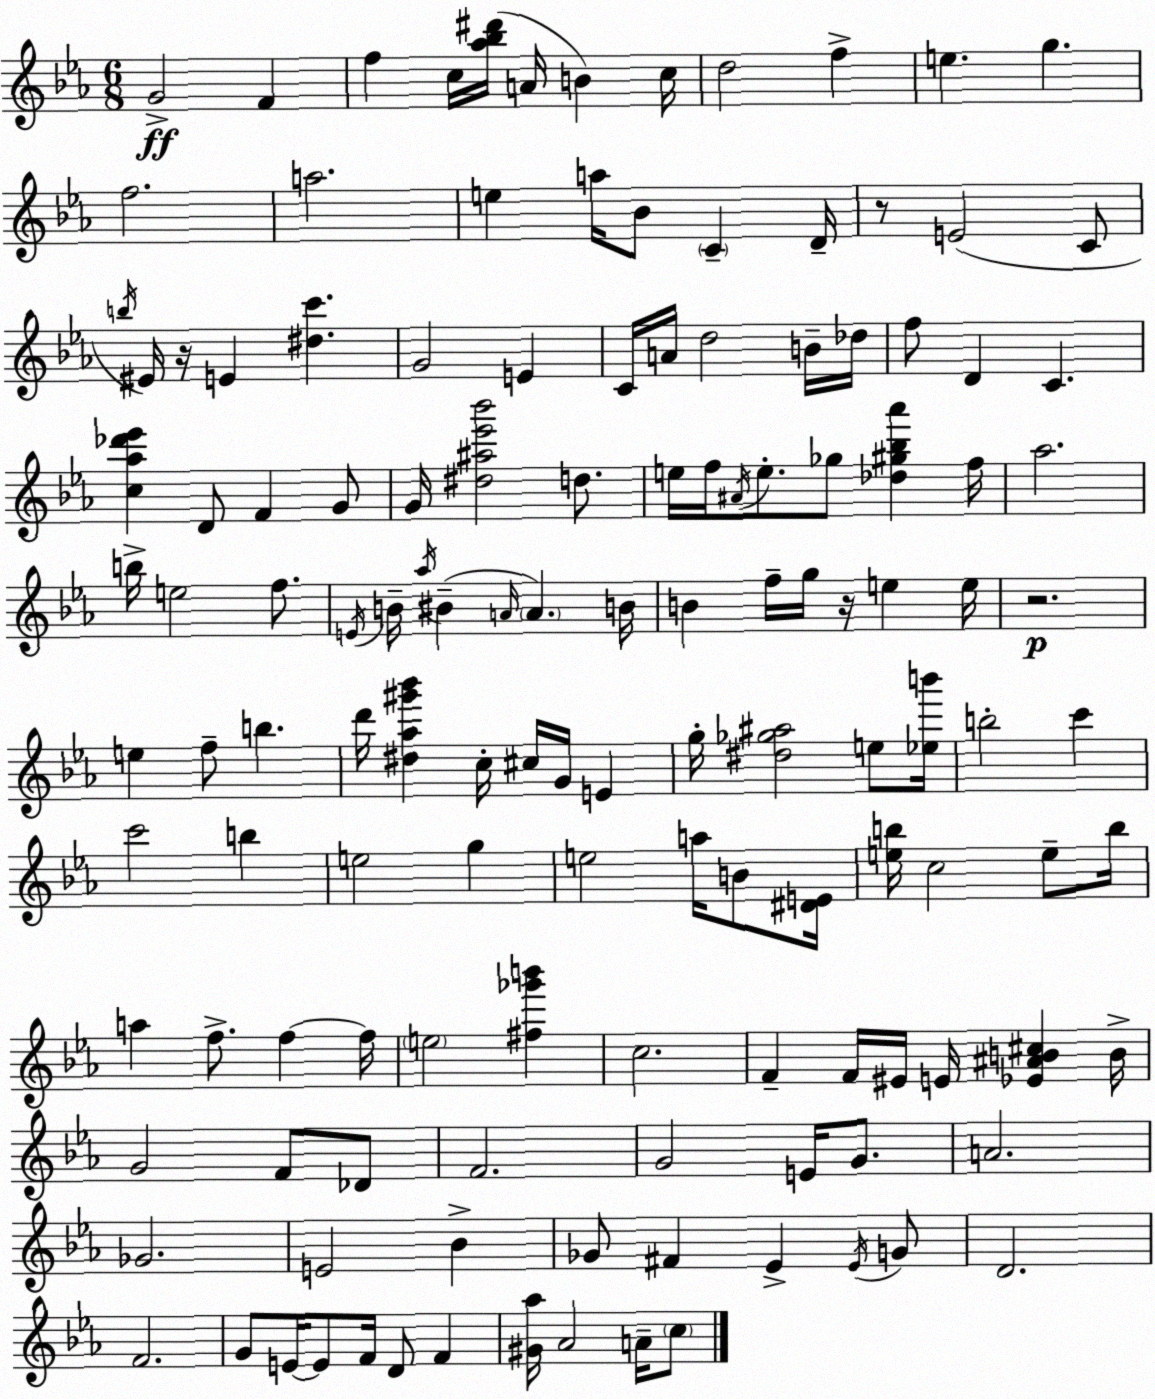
X:1
T:
M:6/8
L:1/8
K:Eb
!ff!!accent!G4 F2 | f2 c/2 ([ab^d']/2 =A/2 =B2) c/2 | d4 !accent!f2 | =e3 g3 |
f6 | =a6 | =e2 =a/2 B !tenuto!C2 !tenuto!D/2 | z (=E4 C |
{/=b/2} ^E/2) z/2 =E2 [^dc']3 | G4 =E2 | C/2 =A/2 d4 !tenuto!=B/2 _d/2 | f D2 C3 |
[ca_d'e']2 =D F2 G | G/2 [^d^ae'b']4 =d3/2 | =e/2 f/2 {/^A/2} .=e3/2 _g [_d^gb_a']2 f/2 | a6 |
!accent!=b/2 =e4 f3/2 | {/=E/2} !tenuto!=B/2 {/a/2} (!tenuto!^B2 {=A/2} =A3) =B/2 | =B2 !tenuto!f/2 g/2 z/2 =e2 =e/2 | !p!z6 |
=e2 !tenuto!f =b3 | d'/2 [^da^g'b']2 .c/2 ^c/2 =G/2 =E2 | .g/2 [^d_g^a]4 =e [_e=b']/2 | .=b4 c'2 |
c'4 =b2 | =e4 g2 | =e4 =a/2 =B [^D=E]/2 | [=e=b]/2 c4 !tenuto!=e =b/2 |
=a2 !accent!f3/2 f2- f/2 | =e4 [^f_g'=b']2 | c6 | !tenuto!F2 F/2 ^E/2 =E/2 [_E^A=B^c]2 !accent!=B/2 |
G4 F _D | F6 | G4 =E/2 G3/2 | =A6 |
_G6 | =E4 !accent!B2 | _G ^F2 !accent!E2 {/E/2} =G | D6 |
F6 | G =E/2- =E F/2 D F2 | [^Ga]/2 A4 !tenuto!=A/2 c |]